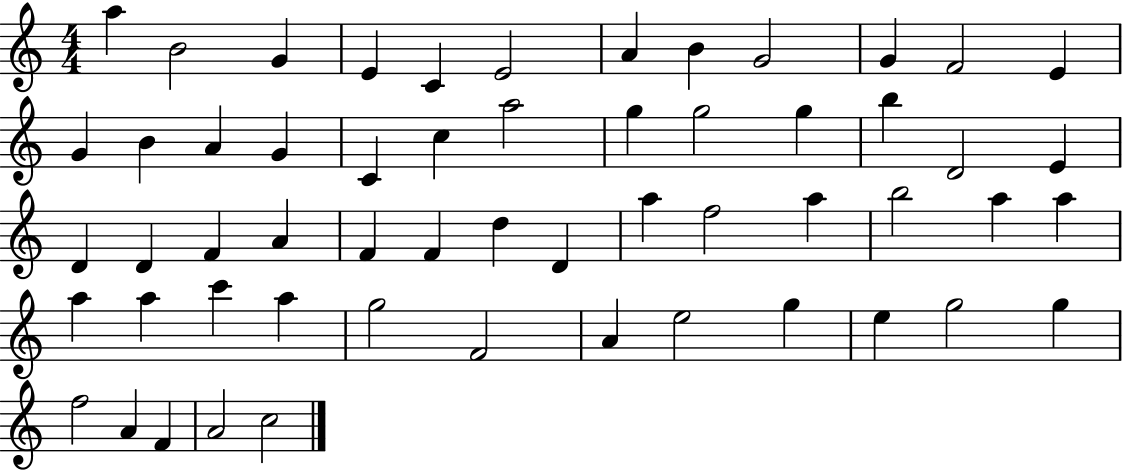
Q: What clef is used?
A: treble